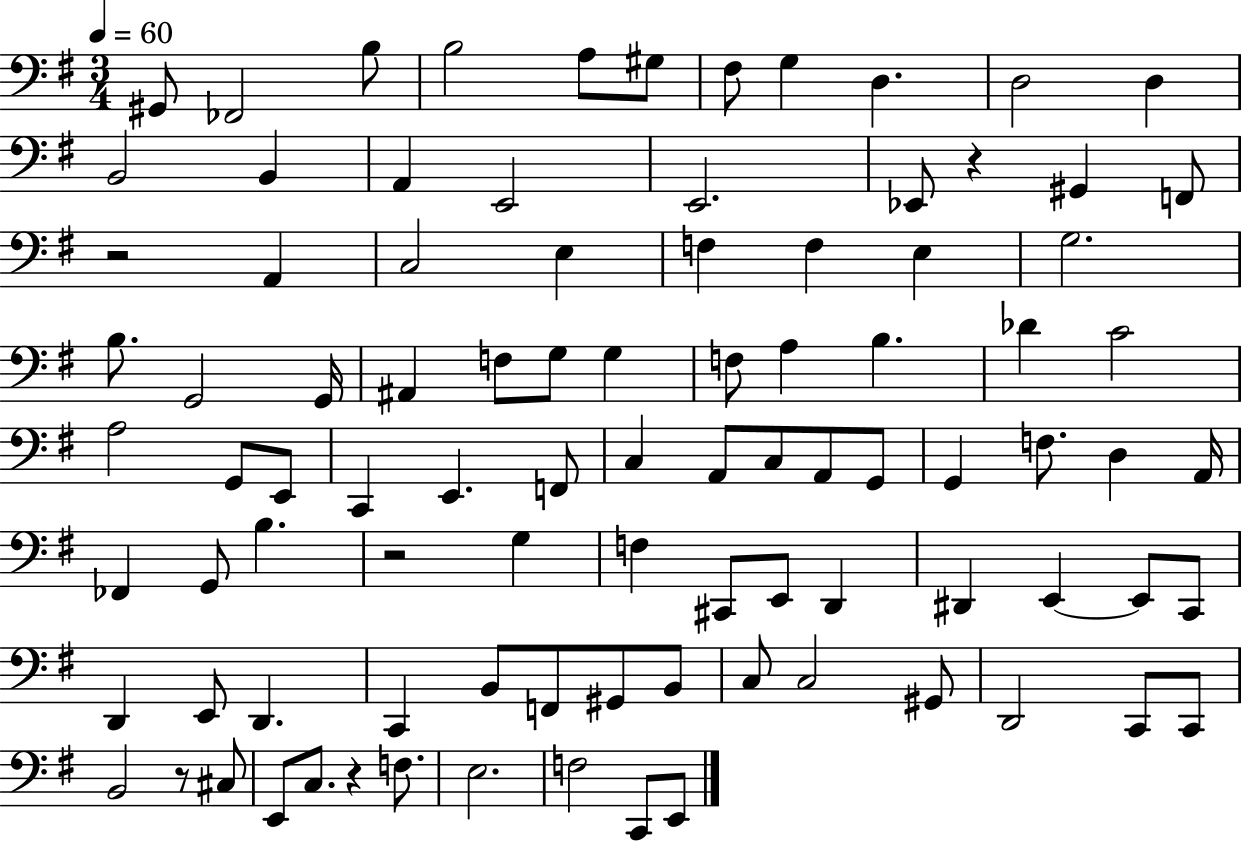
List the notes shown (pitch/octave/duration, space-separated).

G#2/e Fb2/h B3/e B3/h A3/e G#3/e F#3/e G3/q D3/q. D3/h D3/q B2/h B2/q A2/q E2/h E2/h. Eb2/e R/q G#2/q F2/e R/h A2/q C3/h E3/q F3/q F3/q E3/q G3/h. B3/e. G2/h G2/s A#2/q F3/e G3/e G3/q F3/e A3/q B3/q. Db4/q C4/h A3/h G2/e E2/e C2/q E2/q. F2/e C3/q A2/e C3/e A2/e G2/e G2/q F3/e. D3/q A2/s Fb2/q G2/e B3/q. R/h G3/q F3/q C#2/e E2/e D2/q D#2/q E2/q E2/e C2/e D2/q E2/e D2/q. C2/q B2/e F2/e G#2/e B2/e C3/e C3/h G#2/e D2/h C2/e C2/e B2/h R/e C#3/e E2/e C3/e. R/q F3/e. E3/h. F3/h C2/e E2/e